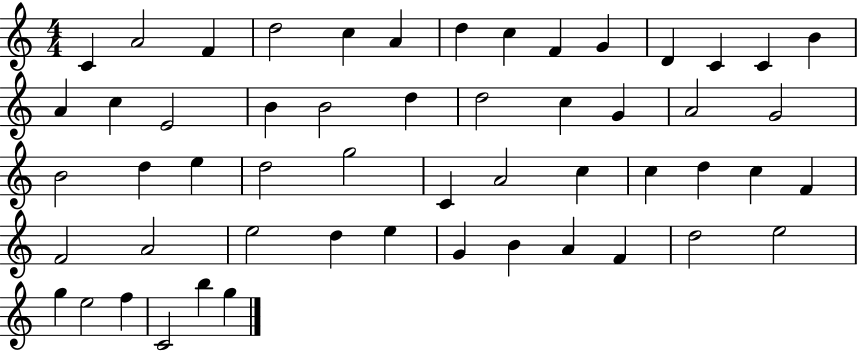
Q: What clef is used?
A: treble